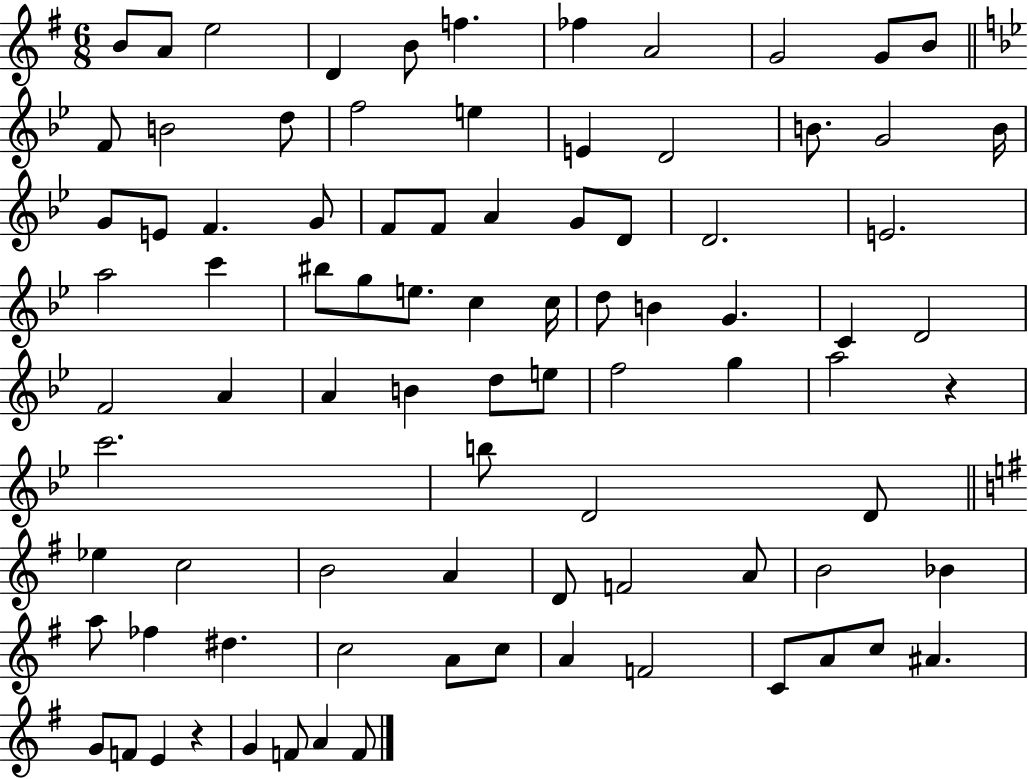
B4/e A4/e E5/h D4/q B4/e F5/q. Fb5/q A4/h G4/h G4/e B4/e F4/e B4/h D5/e F5/h E5/q E4/q D4/h B4/e. G4/h B4/s G4/e E4/e F4/q. G4/e F4/e F4/e A4/q G4/e D4/e D4/h. E4/h. A5/h C6/q B#5/e G5/e E5/e. C5/q C5/s D5/e B4/q G4/q. C4/q D4/h F4/h A4/q A4/q B4/q D5/e E5/e F5/h G5/q A5/h R/q C6/h. B5/e D4/h D4/e Eb5/q C5/h B4/h A4/q D4/e F4/h A4/e B4/h Bb4/q A5/e Fb5/q D#5/q. C5/h A4/e C5/e A4/q F4/h C4/e A4/e C5/e A#4/q. G4/e F4/e E4/q R/q G4/q F4/e A4/q F4/e